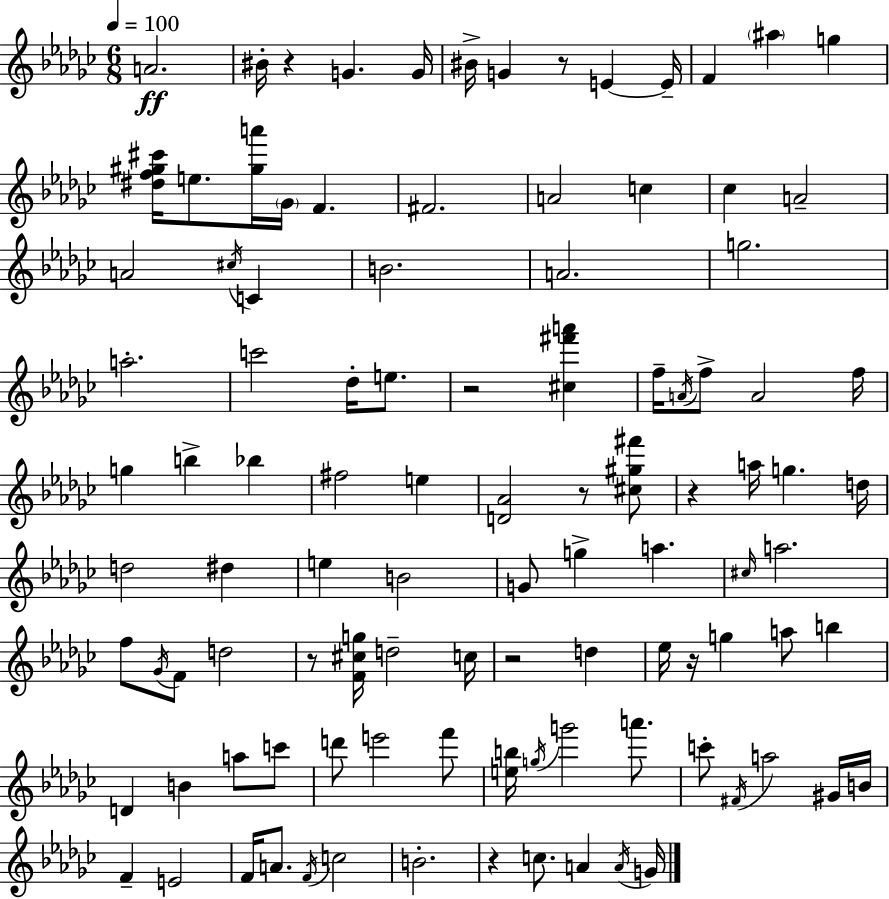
{
  \clef treble
  \numericTimeSignature
  \time 6/8
  \key ees \minor
  \tempo 4 = 100
  a'2.\ff | bis'16-. r4 g'4. g'16 | bis'16-> g'4 r8 e'4~ e'16-- | f'4 \parenthesize ais''4 g''4 | \break <dis'' f'' gis'' cis'''>16 e''8. <gis'' a'''>16 \parenthesize ges'16 f'4. | fis'2. | a'2 c''4 | ces''4 a'2-- | \break a'2 \acciaccatura { cis''16 } c'4 | b'2. | a'2. | g''2. | \break a''2.-. | c'''2 des''16-. e''8. | r2 <cis'' fis''' a'''>4 | f''16-- \acciaccatura { a'16 } f''8-> a'2 f''16 | \break g''4 b''4-> bes''4 | fis''2 e''4 | <d' aes'>2 r8 <cis'' gis'' fis'''>8 | r4 a''16 g''4. d''16 | \break d''2 dis''4 | e''4 b'2 | g'8 g''4-> a''4. | \grace { cis''16 } a''2. | \break f''8 \acciaccatura { ges'16 } f'8 d''2 | r8 <f' cis'' g''>16 d''2-- c''16 | r2 d''4 | ees''16 r16 g''4 a''8 b''4 | \break d'4 b'4 a''8 c'''8 | d'''8 e'''2 f'''8 | <e'' b''>16 \acciaccatura { g''16 } g'''2 a'''8. | c'''8-. \acciaccatura { fis'16 } a''2 gis'16 b'16 | \break f'4-- e'2 | f'16 a'8. \acciaccatura { f'16 } c''2 | b'2.-. | r4 c''8. a'4 \acciaccatura { a'16 } g'16 | \break \bar "|."
}